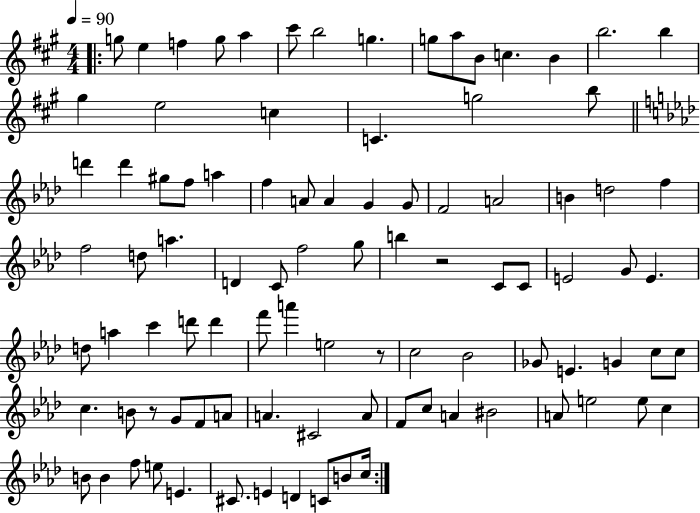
G5/e E5/q F5/q G5/e A5/q C#6/e B5/h G5/q. G5/e A5/e B4/e C5/q. B4/q B5/h. B5/q G#5/q E5/h C5/q C4/q. G5/h B5/e D6/q D6/q G#5/e F5/e A5/q F5/q A4/e A4/q G4/q G4/e F4/h A4/h B4/q D5/h F5/q F5/h D5/e A5/q. D4/q C4/e F5/h G5/e B5/q R/h C4/e C4/e E4/h G4/e E4/q. D5/e A5/q C6/q D6/e D6/q F6/e A6/q E5/h R/e C5/h Bb4/h Gb4/e E4/q. G4/q C5/e C5/e C5/q. B4/e R/e G4/e F4/e A4/e A4/q. C#4/h A4/e F4/e C5/e A4/q B#4/h A4/e E5/h E5/e C5/q B4/e B4/q F5/e E5/e E4/q. C#4/e. E4/q D4/q C4/e B4/e C5/s